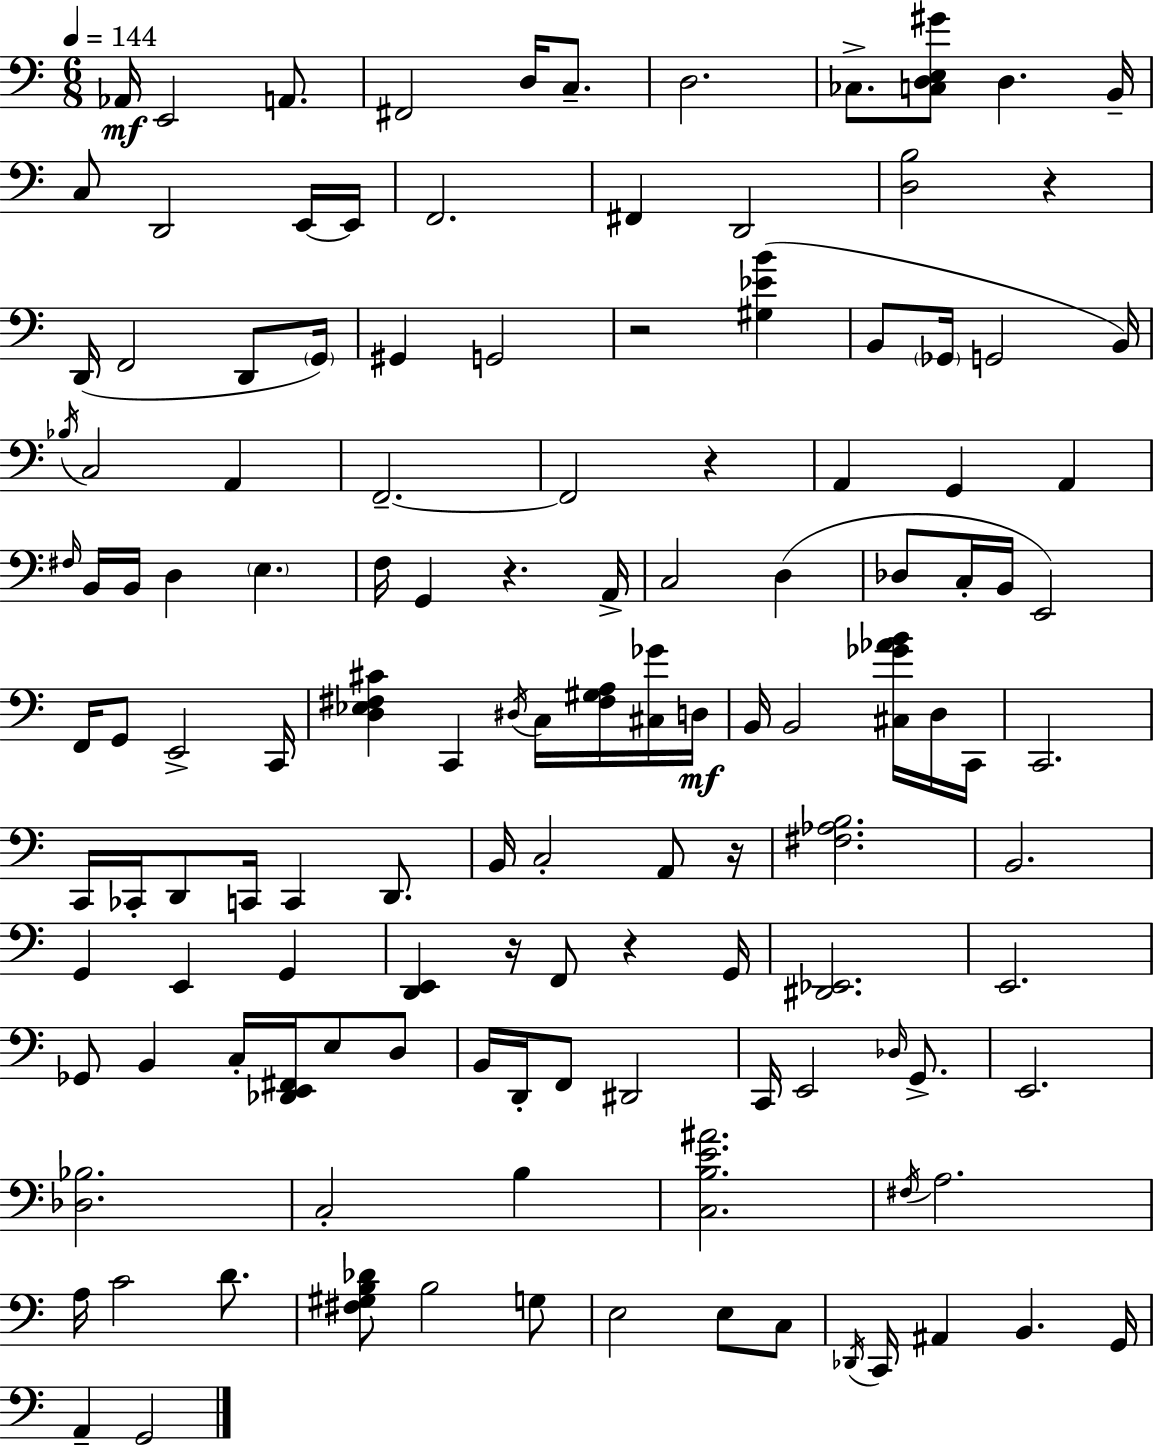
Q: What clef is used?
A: bass